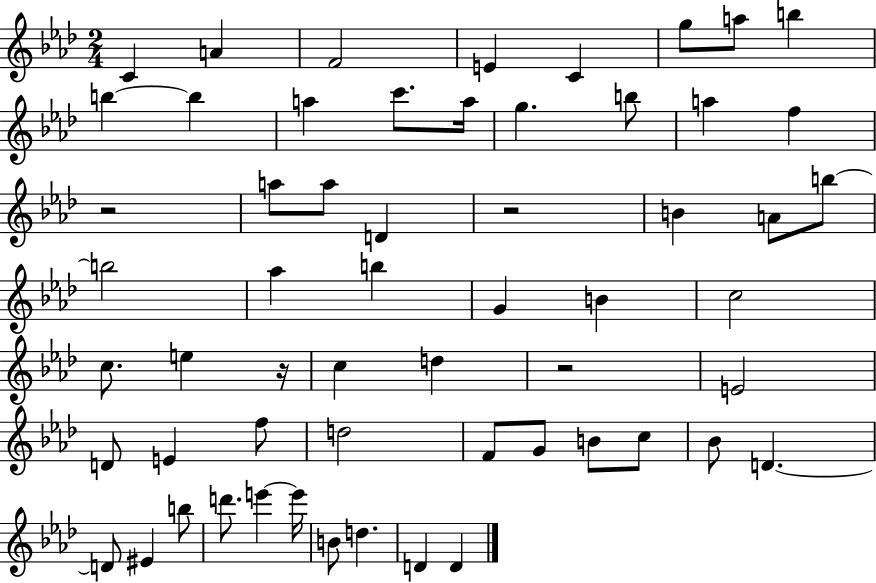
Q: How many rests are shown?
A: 4